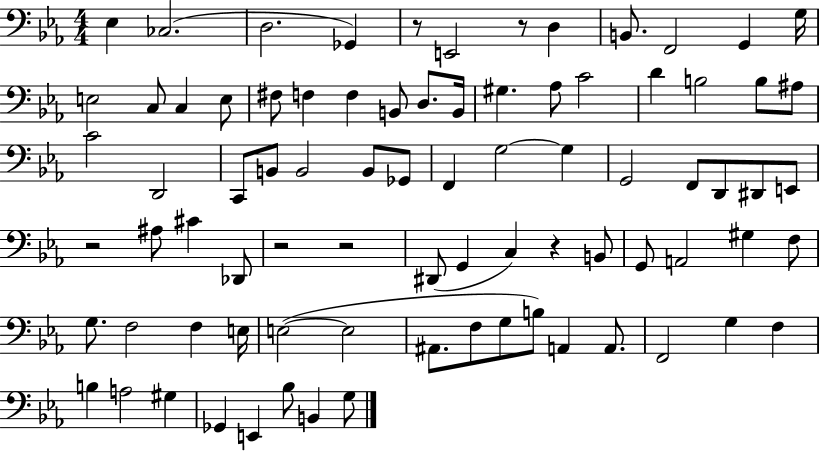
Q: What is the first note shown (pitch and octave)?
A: Eb3